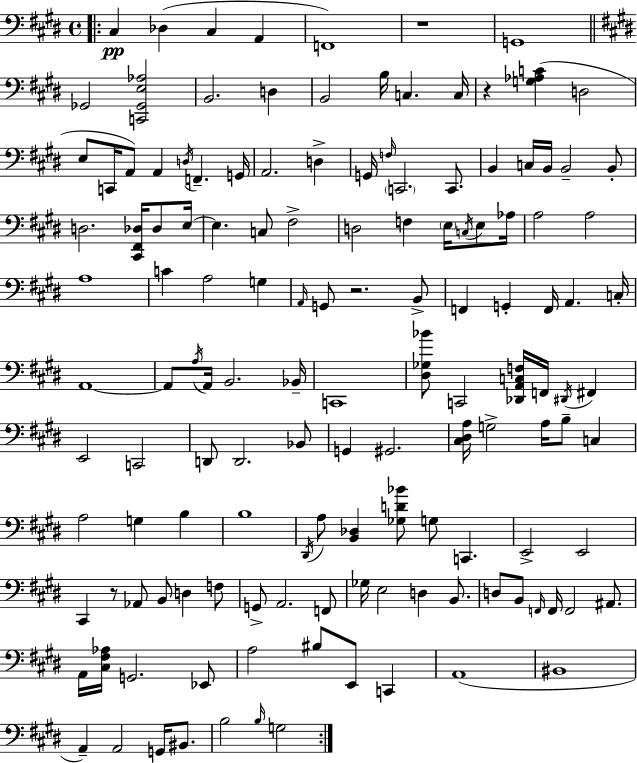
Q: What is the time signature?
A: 4/4